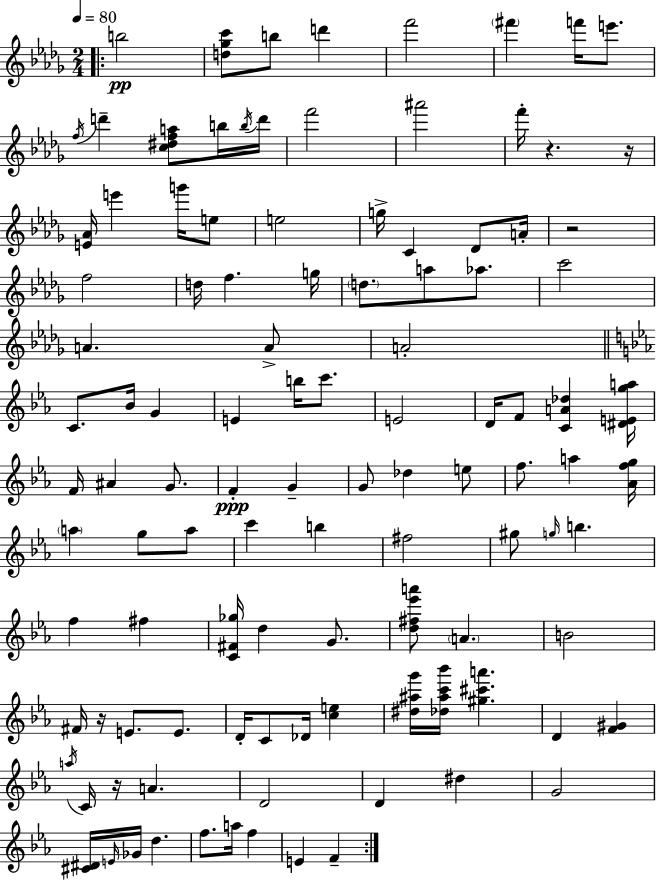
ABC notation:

X:1
T:
M:2/4
L:1/8
Q:1/4=80
K:Bbm
|: !pp!=b4 | [=dgc'] =b =d'2 | f'4 | ^f'2 =f'/2 =e'3/2 |
{/f/2} !tenuto!=d'2 [c^df=a] =b/2 {/=b/2} =d'/2 | f'4 | ^a'4 | .f'/2 z3 z/2 |
[=EA]/2 =e'2 =g'/2 =e | =e4 | !accent!=g/2 C2 D .=A/2 | z4 |
f4 | =d/2 f3 =g/2 | =d3/2 =a _a3/2 | c'4 |
=A3 !accent!=A | .=A4 ||
K:Eb
C3/2 B/2 G2 | =E2 =b/2 c'3/2 | =E4 | D/2 F [C=A_d]2 [^D=Eg=a]/2 |
F/2 ^A2 G3/2 | !ppp!.F2 !tenuto!G2 | G _d2 =e | f3/2 =a2 [_Afg]/2 |
=a2 g =a | c'2 =b2 | ^f4 | ^g {=g/2} =b3 |
f2 ^f2 | [C^F_g]/2 d2 =G3/2 | [d^fe'=a'] =A3 | =B4 |
^F/2 z/2 =E3/2 =E3/2 | .D/2 C _D/2 [c=e]2 | [^d^ag']/2 [_d^ac'b']/2 [^g^c'=a']3 | D2 [F^G]2 |
{/=a/2} C/2 z/2 =A3 | D4 | D2 ^d2 | G4 |
[^C^D]/2 {=E/2} _G/2 =d3 | f3/2 =a/2 f2 | =E2 !tenuto!F2 :|